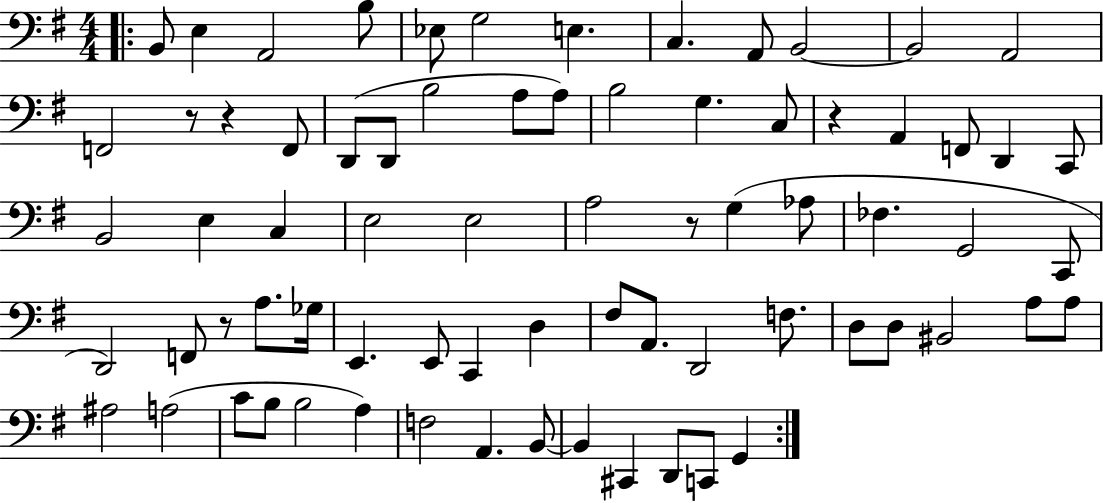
B2/e E3/q A2/h B3/e Eb3/e G3/h E3/q. C3/q. A2/e B2/h B2/h A2/h F2/h R/e R/q F2/e D2/e D2/e B3/h A3/e A3/e B3/h G3/q. C3/e R/q A2/q F2/e D2/q C2/e B2/h E3/q C3/q E3/h E3/h A3/h R/e G3/q Ab3/e Fb3/q. G2/h C2/e D2/h F2/e R/e A3/e. Gb3/s E2/q. E2/e C2/q D3/q F#3/e A2/e. D2/h F3/e. D3/e D3/e B#2/h A3/e A3/e A#3/h A3/h C4/e B3/e B3/h A3/q F3/h A2/q. B2/e B2/q C#2/q D2/e C2/e G2/q